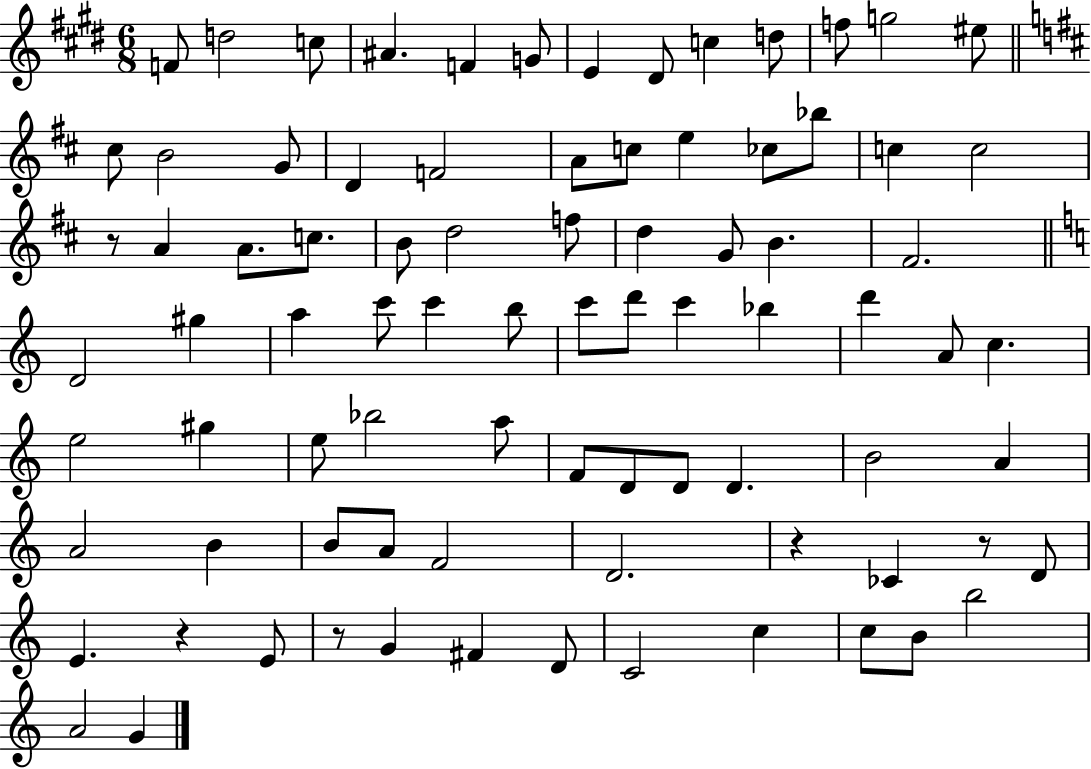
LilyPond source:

{
  \clef treble
  \numericTimeSignature
  \time 6/8
  \key e \major
  f'8 d''2 c''8 | ais'4. f'4 g'8 | e'4 dis'8 c''4 d''8 | f''8 g''2 eis''8 | \break \bar "||" \break \key b \minor cis''8 b'2 g'8 | d'4 f'2 | a'8 c''8 e''4 ces''8 bes''8 | c''4 c''2 | \break r8 a'4 a'8. c''8. | b'8 d''2 f''8 | d''4 g'8 b'4. | fis'2. | \break \bar "||" \break \key a \minor d'2 gis''4 | a''4 c'''8 c'''4 b''8 | c'''8 d'''8 c'''4 bes''4 | d'''4 a'8 c''4. | \break e''2 gis''4 | e''8 bes''2 a''8 | f'8 d'8 d'8 d'4. | b'2 a'4 | \break a'2 b'4 | b'8 a'8 f'2 | d'2. | r4 ces'4 r8 d'8 | \break e'4. r4 e'8 | r8 g'4 fis'4 d'8 | c'2 c''4 | c''8 b'8 b''2 | \break a'2 g'4 | \bar "|."
}